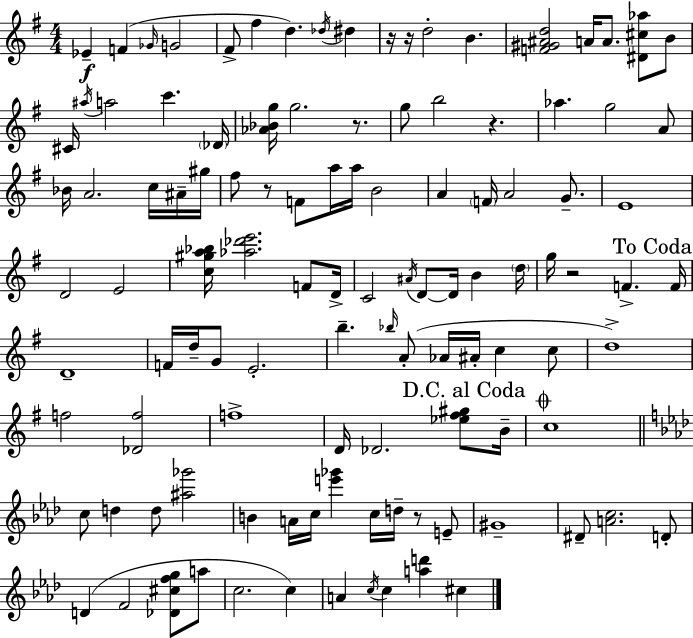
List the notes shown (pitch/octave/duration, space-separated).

Eb4/q F4/q {Gb4/s} G4/h F#4/e F#5/q D5/q. {Db5/s} D#5/q R/s R/s D5/h B4/q. [F4,G#4,A#4,D5]/h A4/s A4/e. [D#4,C#5,Ab5]/e B4/e C#4/s {A#5/s} A5/h C6/q. Db4/s [Ab4,Bb4,G5]/s G5/h. R/e. G5/e B5/h R/q. Ab5/q. G5/h A4/e Bb4/s A4/h. C5/s A#4/s G#5/s F#5/e R/e F4/e A5/s A5/s B4/h A4/q F4/s A4/h G4/e. E4/w D4/h E4/h [C5,G#5,A5,Bb5]/s [Ab5,Db6,E6]/h. F4/e D4/s C4/h {A#4/s} D4/e D4/s B4/q D5/s G5/s R/h F4/q. F4/s D4/w F4/s D5/s G4/e E4/h. B5/q. {Bb5/s} A4/e Ab4/s A#4/s C5/q C5/e D5/w F5/h [Db4,F5]/h F5/w D4/s Db4/h. [Eb5,F#5,G#5]/e B4/s C5/w C5/e D5/q D5/e [A#5,Gb6]/h B4/q A4/s C5/s [E6,Gb6]/q C5/s D5/s R/e E4/e G#4/w D#4/e [A4,C5]/h. D4/e D4/q F4/h [Db4,C#5,F5,G5]/e A5/e C5/h. C5/q A4/q {C5/s} C5/q [A5,D6]/q C#5/q